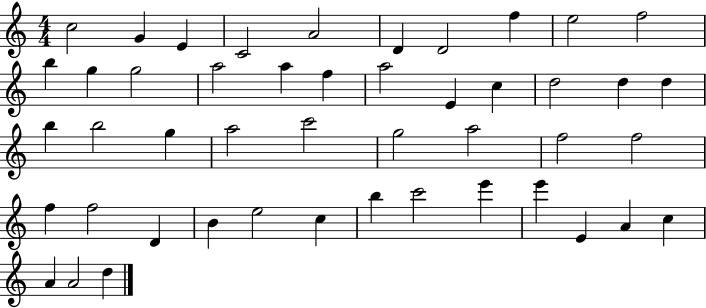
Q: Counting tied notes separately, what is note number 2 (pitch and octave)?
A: G4